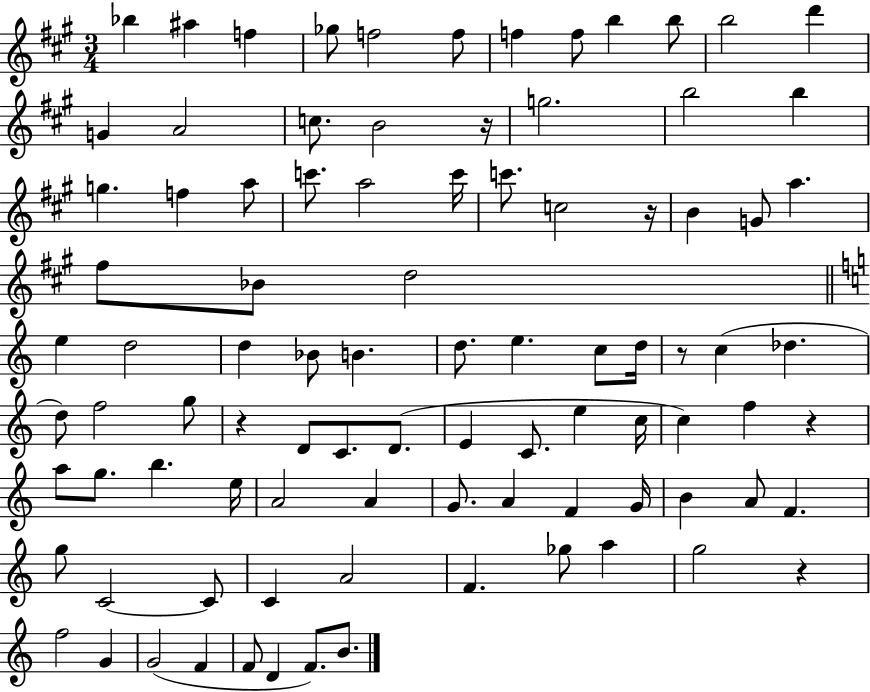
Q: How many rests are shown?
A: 6